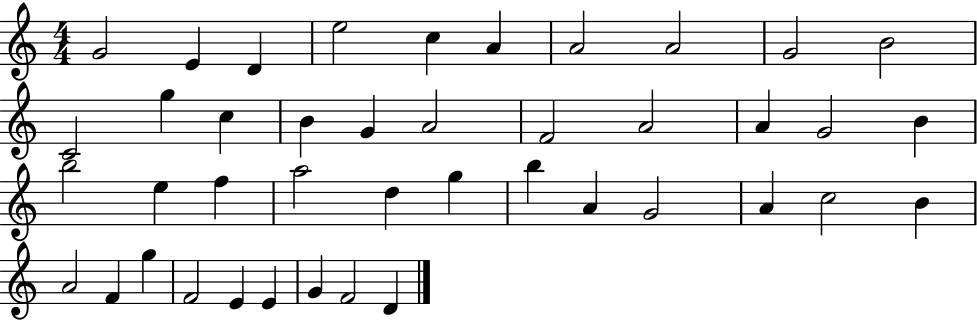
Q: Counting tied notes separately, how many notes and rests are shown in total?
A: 42